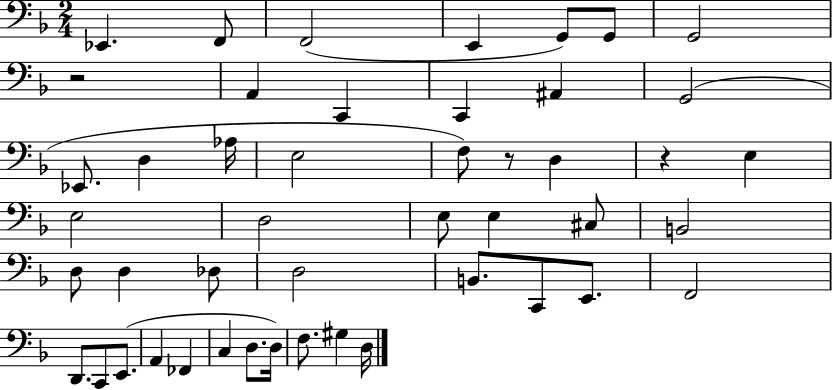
Eb2/q. F2/e F2/h E2/q G2/e G2/e G2/h R/h A2/q C2/q C2/q A#2/q G2/h Eb2/e. D3/q Ab3/s E3/h F3/e R/e D3/q R/q E3/q E3/h D3/h E3/e E3/q C#3/e B2/h D3/e D3/q Db3/e D3/h B2/e. C2/e E2/e. F2/h D2/e. C2/e E2/e. A2/q Fb2/q C3/q D3/e. D3/s F3/e. G#3/q D3/s